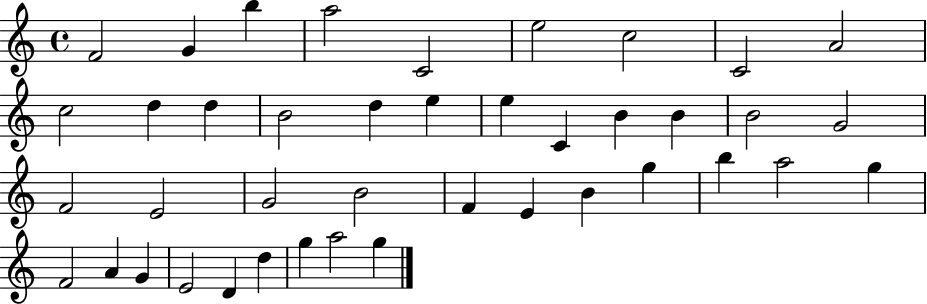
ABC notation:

X:1
T:
M:C
L:1/8
K:C
F4 G2 b2 | a4 C4 | e4 c4 | C4 A4 |
c4 d2 d2 | B4 d2 e2 | e2 C2 B2 B2 | B4 G4 |
F4 E4 | G4 B4 | F2 E2 B2 g2 | b2 a4 g2 |
F4 A2 G2 | E4 D2 d2 | g2 a4 g2 |]